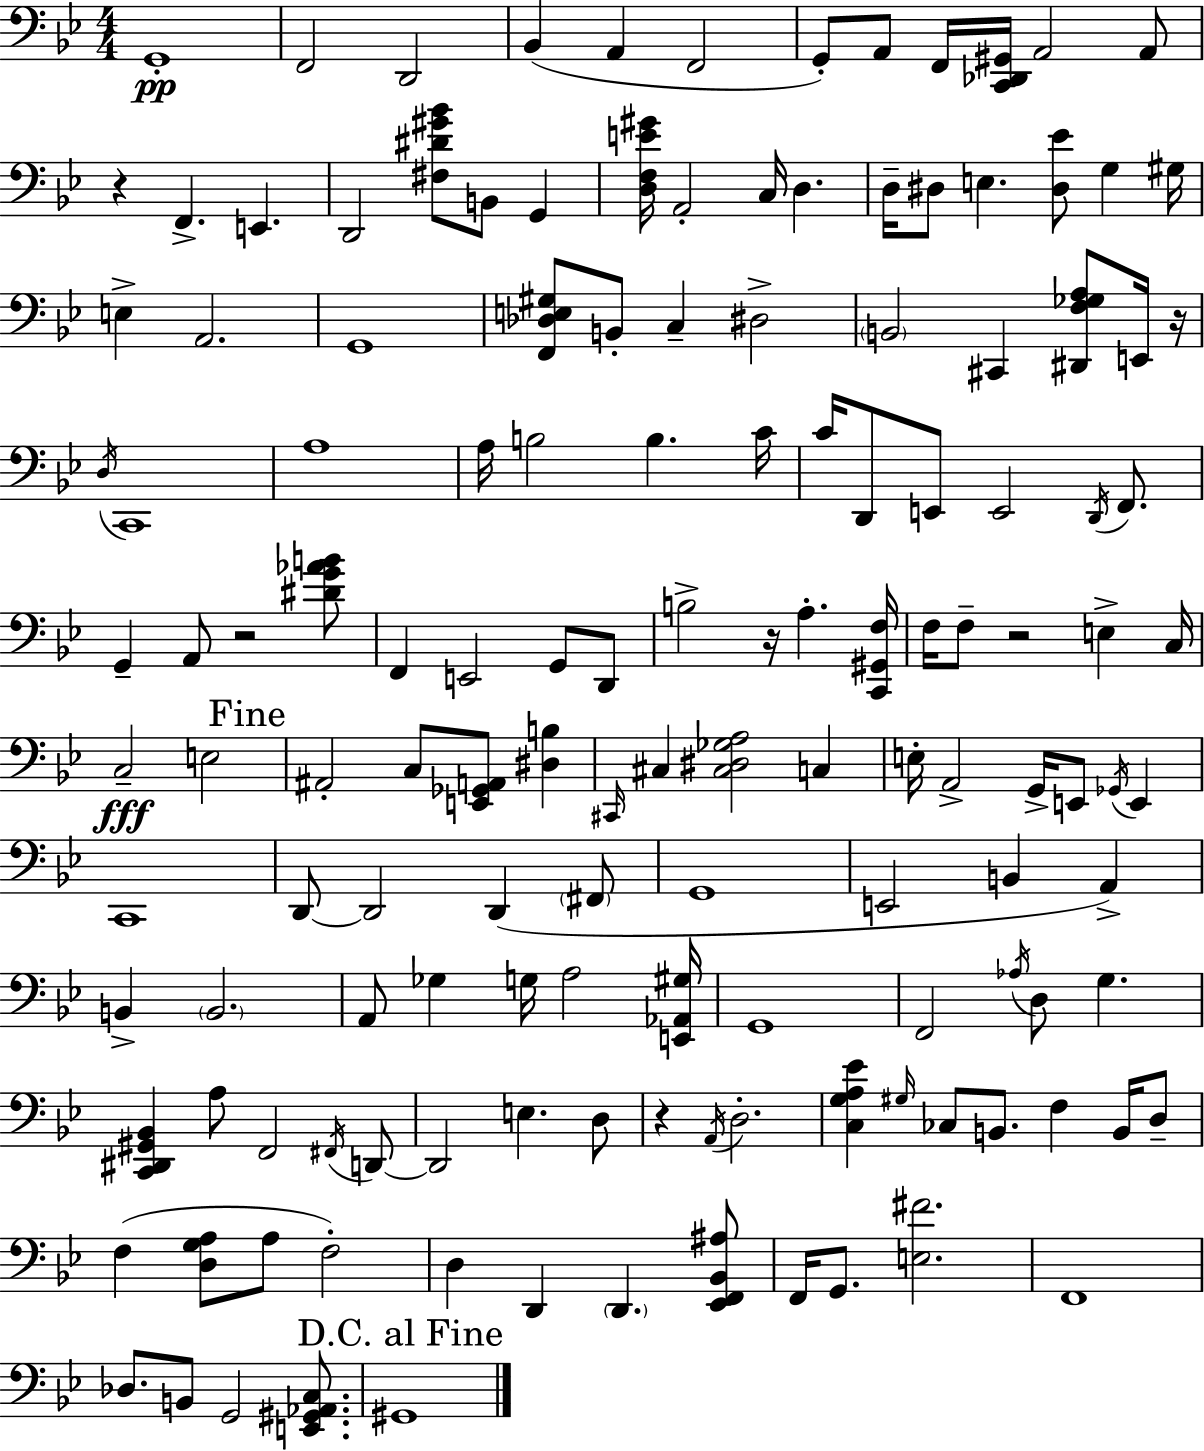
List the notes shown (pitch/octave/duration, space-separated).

G2/w F2/h D2/h Bb2/q A2/q F2/h G2/e A2/e F2/s [C2,Db2,G#2]/s A2/h A2/e R/q F2/q. E2/q. D2/h [F#3,D#4,G#4,Bb4]/e B2/e G2/q [D3,F3,E4,G#4]/s A2/h C3/s D3/q. D3/s D#3/e E3/q. [D#3,Eb4]/e G3/q G#3/s E3/q A2/h. G2/w [F2,Db3,E3,G#3]/e B2/e C3/q D#3/h B2/h C#2/q [D#2,F3,Gb3,A3]/e E2/s R/s {D3/s} C2/w A3/w A3/s B3/h B3/q. C4/s C4/s D2/e E2/e E2/h {D2/s} F2/e. G2/q A2/e R/h [D#4,G4,Ab4,B4]/e F2/q E2/h G2/e D2/e B3/h R/s A3/q. [C2,G#2,F3]/s F3/s F3/e R/h E3/q C3/s C3/h E3/h A#2/h C3/e [E2,Gb2,A2]/e [D#3,B3]/q {C#2/s} C#3/q [C#3,D#3,Gb3,A3]/h C3/q E3/s A2/h G2/s E2/e {Gb2/s} E2/q C2/w D2/e D2/h D2/q F#2/e G2/w E2/h B2/q A2/q B2/q B2/h. A2/e Gb3/q G3/s A3/h [E2,Ab2,G#3]/s G2/w F2/h {Ab3/s} D3/e G3/q. [C2,D#2,G#2,Bb2]/q A3/e F2/h {F#2/s} D2/e D2/h E3/q. D3/e R/q {A2/s} D3/h. [C3,G3,A3,Eb4]/q {G#3/s} Cb3/e B2/e. F3/q B2/s D3/e F3/q [D3,G3,A3]/e A3/e F3/h D3/q D2/q D2/q. [Eb2,F2,Bb2,A#3]/e F2/s G2/e. [E3,F#4]/h. F2/w Db3/e. B2/e G2/h [E2,G#2,Ab2,C3]/e. G#2/w